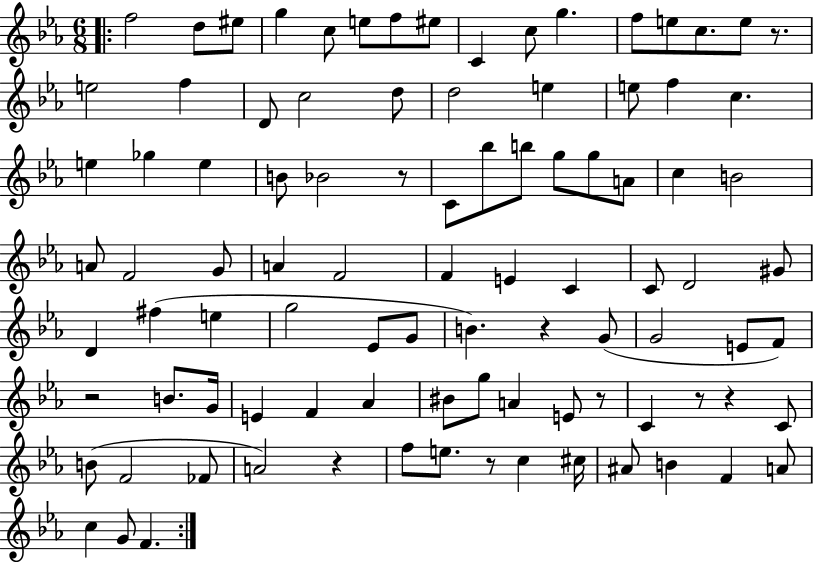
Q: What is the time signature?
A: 6/8